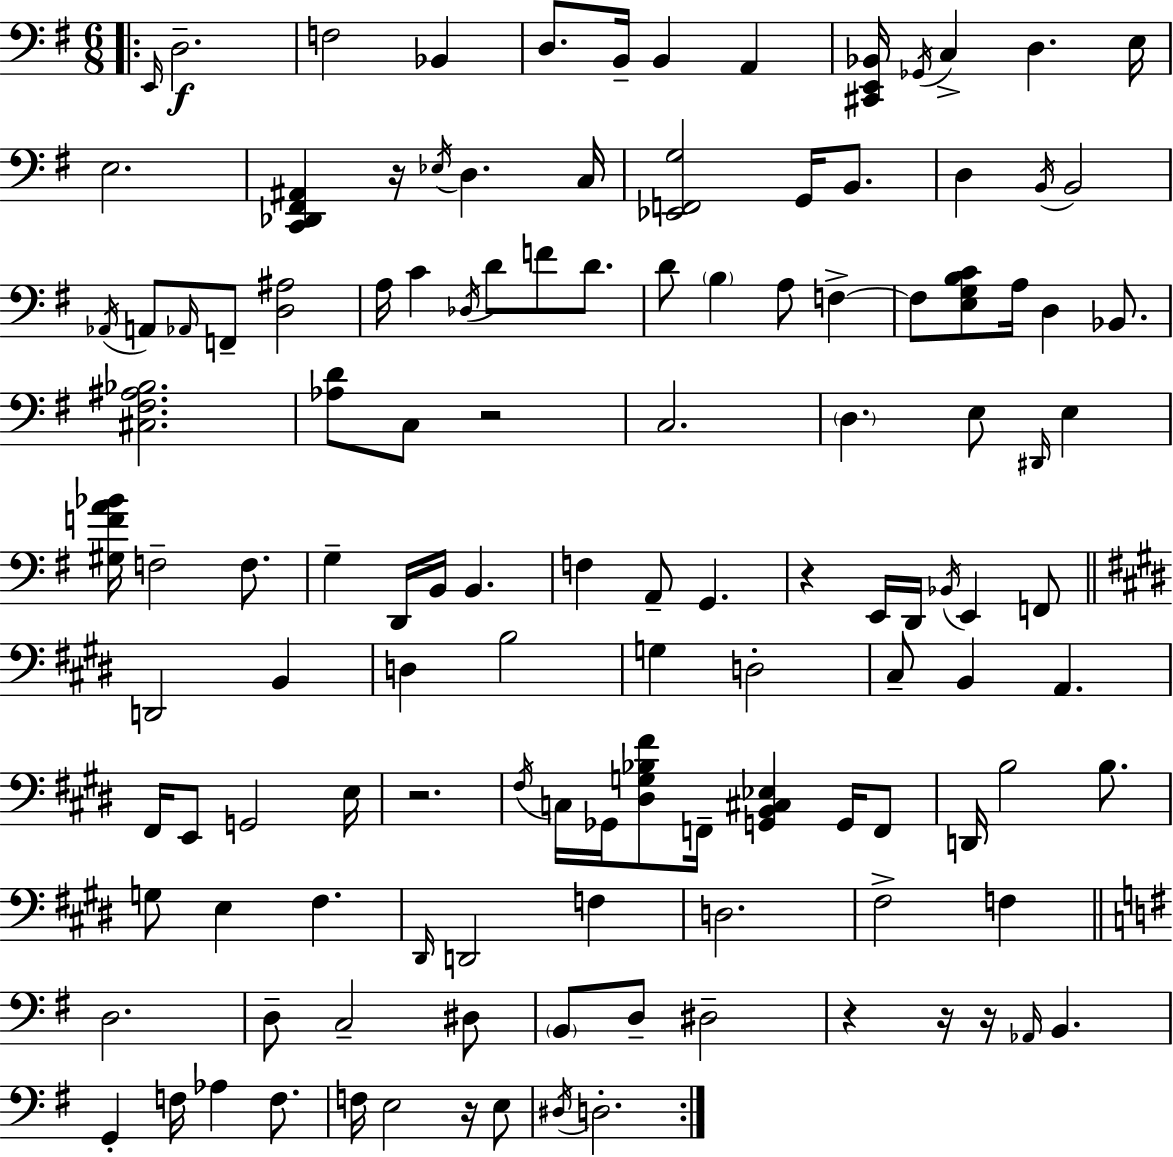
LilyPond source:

{
  \clef bass
  \numericTimeSignature
  \time 6/8
  \key e \minor
  \repeat volta 2 { \bar ".|:" \grace { e,16 }\f d2.-- | f2 bes,4 | d8. b,16-- b,4 a,4 | <cis, e, bes,>16 \acciaccatura { ges,16 } c4-> d4. e16 | \break e2. | <c, des, fis, ais,>4 r16 \acciaccatura { ees16 } d4. c16 | <ees, f, g>2 g,16 b,8. | d4 \acciaccatura { b,16 } b,2 | \break \acciaccatura { aes,16 } a,8 \grace { aes,16 } f,8-- <d ais>2 | a16 c'4 \acciaccatura { des16 } d'8 f'8 d'8. | d'8 \parenthesize b4 a8 f4->~ | f8 <e g b c'>8 a16 d4 bes,8. | \break <cis fis ais bes>2. | <aes d'>8 c8 r2 | c2. | \parenthesize d4. e8 \grace { dis,16 } e4 | \break <gis f' a' bes'>16 f2-- f8. | g4-- d,16 b,16 b,4. | f4 a,8-- g,4. | r4 e,16 d,16 \acciaccatura { bes,16 } e,4 f,8 | \break \bar "||" \break \key e \major d,2 b,4 | d4 b2 | g4 d2-. | cis8-- b,4 a,4. | \break fis,16 e,8 g,2 e16 | r2. | \acciaccatura { fis16 } c16 ges,16 <dis g bes fis'>8 f,16-- <g, b, cis ees>4 g,16 f,8 | d,16 b2 b8. | \break g8 e4 fis4. | \grace { dis,16 } d,2 f4 | d2. | fis2-> f4 | \break \bar "||" \break \key e \minor d2. | d8-- c2-- dis8 | \parenthesize b,8 d8-- dis2-- | r4 r16 r16 \grace { aes,16 } b,4. | \break g,4-. f16 aes4 f8. | f16 e2 r16 e8 | \acciaccatura { dis16 } d2.-. | }
}